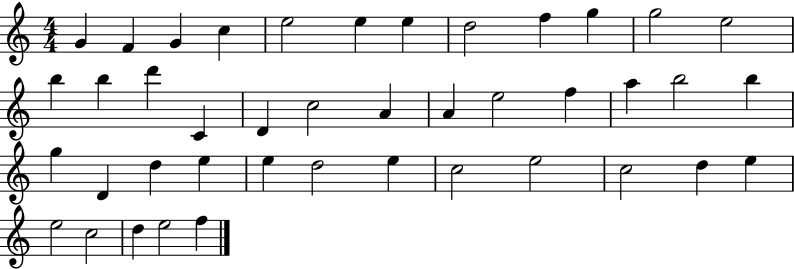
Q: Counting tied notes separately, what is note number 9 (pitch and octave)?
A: F5